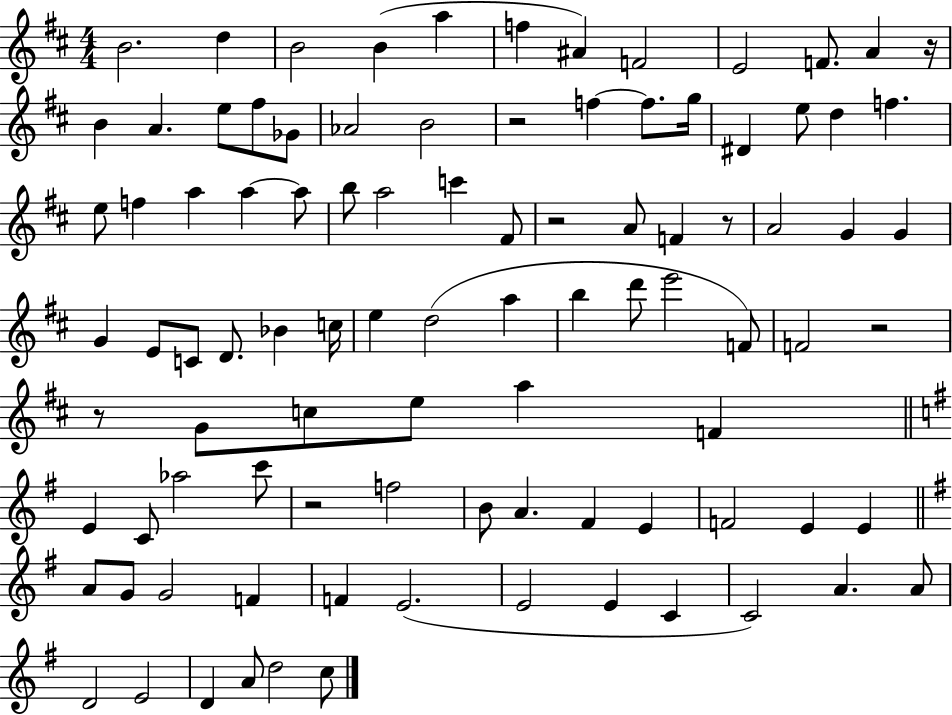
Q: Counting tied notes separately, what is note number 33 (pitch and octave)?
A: C6